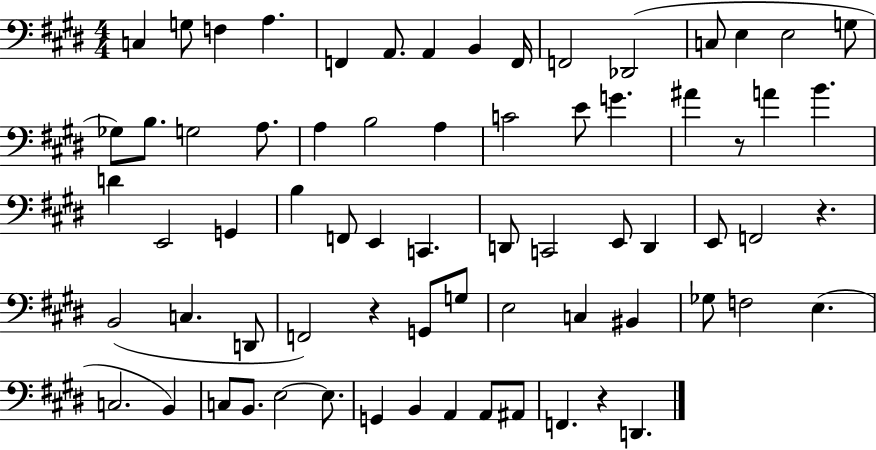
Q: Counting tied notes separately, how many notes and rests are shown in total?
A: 70